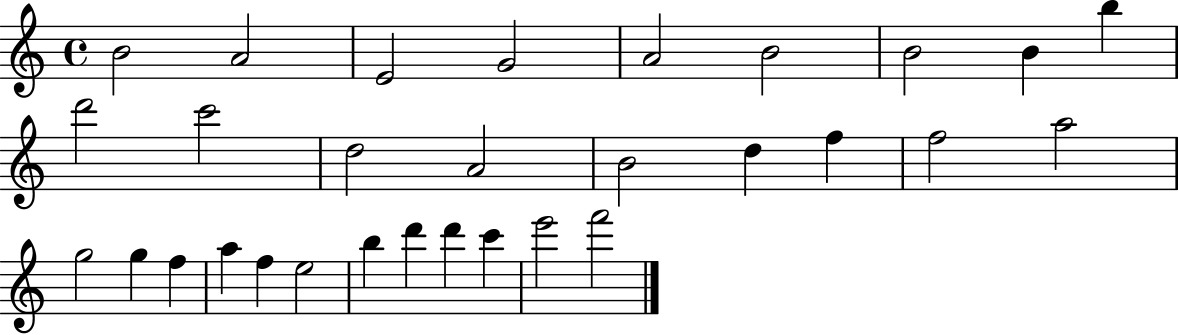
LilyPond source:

{
  \clef treble
  \time 4/4
  \defaultTimeSignature
  \key c \major
  b'2 a'2 | e'2 g'2 | a'2 b'2 | b'2 b'4 b''4 | \break d'''2 c'''2 | d''2 a'2 | b'2 d''4 f''4 | f''2 a''2 | \break g''2 g''4 f''4 | a''4 f''4 e''2 | b''4 d'''4 d'''4 c'''4 | e'''2 f'''2 | \break \bar "|."
}